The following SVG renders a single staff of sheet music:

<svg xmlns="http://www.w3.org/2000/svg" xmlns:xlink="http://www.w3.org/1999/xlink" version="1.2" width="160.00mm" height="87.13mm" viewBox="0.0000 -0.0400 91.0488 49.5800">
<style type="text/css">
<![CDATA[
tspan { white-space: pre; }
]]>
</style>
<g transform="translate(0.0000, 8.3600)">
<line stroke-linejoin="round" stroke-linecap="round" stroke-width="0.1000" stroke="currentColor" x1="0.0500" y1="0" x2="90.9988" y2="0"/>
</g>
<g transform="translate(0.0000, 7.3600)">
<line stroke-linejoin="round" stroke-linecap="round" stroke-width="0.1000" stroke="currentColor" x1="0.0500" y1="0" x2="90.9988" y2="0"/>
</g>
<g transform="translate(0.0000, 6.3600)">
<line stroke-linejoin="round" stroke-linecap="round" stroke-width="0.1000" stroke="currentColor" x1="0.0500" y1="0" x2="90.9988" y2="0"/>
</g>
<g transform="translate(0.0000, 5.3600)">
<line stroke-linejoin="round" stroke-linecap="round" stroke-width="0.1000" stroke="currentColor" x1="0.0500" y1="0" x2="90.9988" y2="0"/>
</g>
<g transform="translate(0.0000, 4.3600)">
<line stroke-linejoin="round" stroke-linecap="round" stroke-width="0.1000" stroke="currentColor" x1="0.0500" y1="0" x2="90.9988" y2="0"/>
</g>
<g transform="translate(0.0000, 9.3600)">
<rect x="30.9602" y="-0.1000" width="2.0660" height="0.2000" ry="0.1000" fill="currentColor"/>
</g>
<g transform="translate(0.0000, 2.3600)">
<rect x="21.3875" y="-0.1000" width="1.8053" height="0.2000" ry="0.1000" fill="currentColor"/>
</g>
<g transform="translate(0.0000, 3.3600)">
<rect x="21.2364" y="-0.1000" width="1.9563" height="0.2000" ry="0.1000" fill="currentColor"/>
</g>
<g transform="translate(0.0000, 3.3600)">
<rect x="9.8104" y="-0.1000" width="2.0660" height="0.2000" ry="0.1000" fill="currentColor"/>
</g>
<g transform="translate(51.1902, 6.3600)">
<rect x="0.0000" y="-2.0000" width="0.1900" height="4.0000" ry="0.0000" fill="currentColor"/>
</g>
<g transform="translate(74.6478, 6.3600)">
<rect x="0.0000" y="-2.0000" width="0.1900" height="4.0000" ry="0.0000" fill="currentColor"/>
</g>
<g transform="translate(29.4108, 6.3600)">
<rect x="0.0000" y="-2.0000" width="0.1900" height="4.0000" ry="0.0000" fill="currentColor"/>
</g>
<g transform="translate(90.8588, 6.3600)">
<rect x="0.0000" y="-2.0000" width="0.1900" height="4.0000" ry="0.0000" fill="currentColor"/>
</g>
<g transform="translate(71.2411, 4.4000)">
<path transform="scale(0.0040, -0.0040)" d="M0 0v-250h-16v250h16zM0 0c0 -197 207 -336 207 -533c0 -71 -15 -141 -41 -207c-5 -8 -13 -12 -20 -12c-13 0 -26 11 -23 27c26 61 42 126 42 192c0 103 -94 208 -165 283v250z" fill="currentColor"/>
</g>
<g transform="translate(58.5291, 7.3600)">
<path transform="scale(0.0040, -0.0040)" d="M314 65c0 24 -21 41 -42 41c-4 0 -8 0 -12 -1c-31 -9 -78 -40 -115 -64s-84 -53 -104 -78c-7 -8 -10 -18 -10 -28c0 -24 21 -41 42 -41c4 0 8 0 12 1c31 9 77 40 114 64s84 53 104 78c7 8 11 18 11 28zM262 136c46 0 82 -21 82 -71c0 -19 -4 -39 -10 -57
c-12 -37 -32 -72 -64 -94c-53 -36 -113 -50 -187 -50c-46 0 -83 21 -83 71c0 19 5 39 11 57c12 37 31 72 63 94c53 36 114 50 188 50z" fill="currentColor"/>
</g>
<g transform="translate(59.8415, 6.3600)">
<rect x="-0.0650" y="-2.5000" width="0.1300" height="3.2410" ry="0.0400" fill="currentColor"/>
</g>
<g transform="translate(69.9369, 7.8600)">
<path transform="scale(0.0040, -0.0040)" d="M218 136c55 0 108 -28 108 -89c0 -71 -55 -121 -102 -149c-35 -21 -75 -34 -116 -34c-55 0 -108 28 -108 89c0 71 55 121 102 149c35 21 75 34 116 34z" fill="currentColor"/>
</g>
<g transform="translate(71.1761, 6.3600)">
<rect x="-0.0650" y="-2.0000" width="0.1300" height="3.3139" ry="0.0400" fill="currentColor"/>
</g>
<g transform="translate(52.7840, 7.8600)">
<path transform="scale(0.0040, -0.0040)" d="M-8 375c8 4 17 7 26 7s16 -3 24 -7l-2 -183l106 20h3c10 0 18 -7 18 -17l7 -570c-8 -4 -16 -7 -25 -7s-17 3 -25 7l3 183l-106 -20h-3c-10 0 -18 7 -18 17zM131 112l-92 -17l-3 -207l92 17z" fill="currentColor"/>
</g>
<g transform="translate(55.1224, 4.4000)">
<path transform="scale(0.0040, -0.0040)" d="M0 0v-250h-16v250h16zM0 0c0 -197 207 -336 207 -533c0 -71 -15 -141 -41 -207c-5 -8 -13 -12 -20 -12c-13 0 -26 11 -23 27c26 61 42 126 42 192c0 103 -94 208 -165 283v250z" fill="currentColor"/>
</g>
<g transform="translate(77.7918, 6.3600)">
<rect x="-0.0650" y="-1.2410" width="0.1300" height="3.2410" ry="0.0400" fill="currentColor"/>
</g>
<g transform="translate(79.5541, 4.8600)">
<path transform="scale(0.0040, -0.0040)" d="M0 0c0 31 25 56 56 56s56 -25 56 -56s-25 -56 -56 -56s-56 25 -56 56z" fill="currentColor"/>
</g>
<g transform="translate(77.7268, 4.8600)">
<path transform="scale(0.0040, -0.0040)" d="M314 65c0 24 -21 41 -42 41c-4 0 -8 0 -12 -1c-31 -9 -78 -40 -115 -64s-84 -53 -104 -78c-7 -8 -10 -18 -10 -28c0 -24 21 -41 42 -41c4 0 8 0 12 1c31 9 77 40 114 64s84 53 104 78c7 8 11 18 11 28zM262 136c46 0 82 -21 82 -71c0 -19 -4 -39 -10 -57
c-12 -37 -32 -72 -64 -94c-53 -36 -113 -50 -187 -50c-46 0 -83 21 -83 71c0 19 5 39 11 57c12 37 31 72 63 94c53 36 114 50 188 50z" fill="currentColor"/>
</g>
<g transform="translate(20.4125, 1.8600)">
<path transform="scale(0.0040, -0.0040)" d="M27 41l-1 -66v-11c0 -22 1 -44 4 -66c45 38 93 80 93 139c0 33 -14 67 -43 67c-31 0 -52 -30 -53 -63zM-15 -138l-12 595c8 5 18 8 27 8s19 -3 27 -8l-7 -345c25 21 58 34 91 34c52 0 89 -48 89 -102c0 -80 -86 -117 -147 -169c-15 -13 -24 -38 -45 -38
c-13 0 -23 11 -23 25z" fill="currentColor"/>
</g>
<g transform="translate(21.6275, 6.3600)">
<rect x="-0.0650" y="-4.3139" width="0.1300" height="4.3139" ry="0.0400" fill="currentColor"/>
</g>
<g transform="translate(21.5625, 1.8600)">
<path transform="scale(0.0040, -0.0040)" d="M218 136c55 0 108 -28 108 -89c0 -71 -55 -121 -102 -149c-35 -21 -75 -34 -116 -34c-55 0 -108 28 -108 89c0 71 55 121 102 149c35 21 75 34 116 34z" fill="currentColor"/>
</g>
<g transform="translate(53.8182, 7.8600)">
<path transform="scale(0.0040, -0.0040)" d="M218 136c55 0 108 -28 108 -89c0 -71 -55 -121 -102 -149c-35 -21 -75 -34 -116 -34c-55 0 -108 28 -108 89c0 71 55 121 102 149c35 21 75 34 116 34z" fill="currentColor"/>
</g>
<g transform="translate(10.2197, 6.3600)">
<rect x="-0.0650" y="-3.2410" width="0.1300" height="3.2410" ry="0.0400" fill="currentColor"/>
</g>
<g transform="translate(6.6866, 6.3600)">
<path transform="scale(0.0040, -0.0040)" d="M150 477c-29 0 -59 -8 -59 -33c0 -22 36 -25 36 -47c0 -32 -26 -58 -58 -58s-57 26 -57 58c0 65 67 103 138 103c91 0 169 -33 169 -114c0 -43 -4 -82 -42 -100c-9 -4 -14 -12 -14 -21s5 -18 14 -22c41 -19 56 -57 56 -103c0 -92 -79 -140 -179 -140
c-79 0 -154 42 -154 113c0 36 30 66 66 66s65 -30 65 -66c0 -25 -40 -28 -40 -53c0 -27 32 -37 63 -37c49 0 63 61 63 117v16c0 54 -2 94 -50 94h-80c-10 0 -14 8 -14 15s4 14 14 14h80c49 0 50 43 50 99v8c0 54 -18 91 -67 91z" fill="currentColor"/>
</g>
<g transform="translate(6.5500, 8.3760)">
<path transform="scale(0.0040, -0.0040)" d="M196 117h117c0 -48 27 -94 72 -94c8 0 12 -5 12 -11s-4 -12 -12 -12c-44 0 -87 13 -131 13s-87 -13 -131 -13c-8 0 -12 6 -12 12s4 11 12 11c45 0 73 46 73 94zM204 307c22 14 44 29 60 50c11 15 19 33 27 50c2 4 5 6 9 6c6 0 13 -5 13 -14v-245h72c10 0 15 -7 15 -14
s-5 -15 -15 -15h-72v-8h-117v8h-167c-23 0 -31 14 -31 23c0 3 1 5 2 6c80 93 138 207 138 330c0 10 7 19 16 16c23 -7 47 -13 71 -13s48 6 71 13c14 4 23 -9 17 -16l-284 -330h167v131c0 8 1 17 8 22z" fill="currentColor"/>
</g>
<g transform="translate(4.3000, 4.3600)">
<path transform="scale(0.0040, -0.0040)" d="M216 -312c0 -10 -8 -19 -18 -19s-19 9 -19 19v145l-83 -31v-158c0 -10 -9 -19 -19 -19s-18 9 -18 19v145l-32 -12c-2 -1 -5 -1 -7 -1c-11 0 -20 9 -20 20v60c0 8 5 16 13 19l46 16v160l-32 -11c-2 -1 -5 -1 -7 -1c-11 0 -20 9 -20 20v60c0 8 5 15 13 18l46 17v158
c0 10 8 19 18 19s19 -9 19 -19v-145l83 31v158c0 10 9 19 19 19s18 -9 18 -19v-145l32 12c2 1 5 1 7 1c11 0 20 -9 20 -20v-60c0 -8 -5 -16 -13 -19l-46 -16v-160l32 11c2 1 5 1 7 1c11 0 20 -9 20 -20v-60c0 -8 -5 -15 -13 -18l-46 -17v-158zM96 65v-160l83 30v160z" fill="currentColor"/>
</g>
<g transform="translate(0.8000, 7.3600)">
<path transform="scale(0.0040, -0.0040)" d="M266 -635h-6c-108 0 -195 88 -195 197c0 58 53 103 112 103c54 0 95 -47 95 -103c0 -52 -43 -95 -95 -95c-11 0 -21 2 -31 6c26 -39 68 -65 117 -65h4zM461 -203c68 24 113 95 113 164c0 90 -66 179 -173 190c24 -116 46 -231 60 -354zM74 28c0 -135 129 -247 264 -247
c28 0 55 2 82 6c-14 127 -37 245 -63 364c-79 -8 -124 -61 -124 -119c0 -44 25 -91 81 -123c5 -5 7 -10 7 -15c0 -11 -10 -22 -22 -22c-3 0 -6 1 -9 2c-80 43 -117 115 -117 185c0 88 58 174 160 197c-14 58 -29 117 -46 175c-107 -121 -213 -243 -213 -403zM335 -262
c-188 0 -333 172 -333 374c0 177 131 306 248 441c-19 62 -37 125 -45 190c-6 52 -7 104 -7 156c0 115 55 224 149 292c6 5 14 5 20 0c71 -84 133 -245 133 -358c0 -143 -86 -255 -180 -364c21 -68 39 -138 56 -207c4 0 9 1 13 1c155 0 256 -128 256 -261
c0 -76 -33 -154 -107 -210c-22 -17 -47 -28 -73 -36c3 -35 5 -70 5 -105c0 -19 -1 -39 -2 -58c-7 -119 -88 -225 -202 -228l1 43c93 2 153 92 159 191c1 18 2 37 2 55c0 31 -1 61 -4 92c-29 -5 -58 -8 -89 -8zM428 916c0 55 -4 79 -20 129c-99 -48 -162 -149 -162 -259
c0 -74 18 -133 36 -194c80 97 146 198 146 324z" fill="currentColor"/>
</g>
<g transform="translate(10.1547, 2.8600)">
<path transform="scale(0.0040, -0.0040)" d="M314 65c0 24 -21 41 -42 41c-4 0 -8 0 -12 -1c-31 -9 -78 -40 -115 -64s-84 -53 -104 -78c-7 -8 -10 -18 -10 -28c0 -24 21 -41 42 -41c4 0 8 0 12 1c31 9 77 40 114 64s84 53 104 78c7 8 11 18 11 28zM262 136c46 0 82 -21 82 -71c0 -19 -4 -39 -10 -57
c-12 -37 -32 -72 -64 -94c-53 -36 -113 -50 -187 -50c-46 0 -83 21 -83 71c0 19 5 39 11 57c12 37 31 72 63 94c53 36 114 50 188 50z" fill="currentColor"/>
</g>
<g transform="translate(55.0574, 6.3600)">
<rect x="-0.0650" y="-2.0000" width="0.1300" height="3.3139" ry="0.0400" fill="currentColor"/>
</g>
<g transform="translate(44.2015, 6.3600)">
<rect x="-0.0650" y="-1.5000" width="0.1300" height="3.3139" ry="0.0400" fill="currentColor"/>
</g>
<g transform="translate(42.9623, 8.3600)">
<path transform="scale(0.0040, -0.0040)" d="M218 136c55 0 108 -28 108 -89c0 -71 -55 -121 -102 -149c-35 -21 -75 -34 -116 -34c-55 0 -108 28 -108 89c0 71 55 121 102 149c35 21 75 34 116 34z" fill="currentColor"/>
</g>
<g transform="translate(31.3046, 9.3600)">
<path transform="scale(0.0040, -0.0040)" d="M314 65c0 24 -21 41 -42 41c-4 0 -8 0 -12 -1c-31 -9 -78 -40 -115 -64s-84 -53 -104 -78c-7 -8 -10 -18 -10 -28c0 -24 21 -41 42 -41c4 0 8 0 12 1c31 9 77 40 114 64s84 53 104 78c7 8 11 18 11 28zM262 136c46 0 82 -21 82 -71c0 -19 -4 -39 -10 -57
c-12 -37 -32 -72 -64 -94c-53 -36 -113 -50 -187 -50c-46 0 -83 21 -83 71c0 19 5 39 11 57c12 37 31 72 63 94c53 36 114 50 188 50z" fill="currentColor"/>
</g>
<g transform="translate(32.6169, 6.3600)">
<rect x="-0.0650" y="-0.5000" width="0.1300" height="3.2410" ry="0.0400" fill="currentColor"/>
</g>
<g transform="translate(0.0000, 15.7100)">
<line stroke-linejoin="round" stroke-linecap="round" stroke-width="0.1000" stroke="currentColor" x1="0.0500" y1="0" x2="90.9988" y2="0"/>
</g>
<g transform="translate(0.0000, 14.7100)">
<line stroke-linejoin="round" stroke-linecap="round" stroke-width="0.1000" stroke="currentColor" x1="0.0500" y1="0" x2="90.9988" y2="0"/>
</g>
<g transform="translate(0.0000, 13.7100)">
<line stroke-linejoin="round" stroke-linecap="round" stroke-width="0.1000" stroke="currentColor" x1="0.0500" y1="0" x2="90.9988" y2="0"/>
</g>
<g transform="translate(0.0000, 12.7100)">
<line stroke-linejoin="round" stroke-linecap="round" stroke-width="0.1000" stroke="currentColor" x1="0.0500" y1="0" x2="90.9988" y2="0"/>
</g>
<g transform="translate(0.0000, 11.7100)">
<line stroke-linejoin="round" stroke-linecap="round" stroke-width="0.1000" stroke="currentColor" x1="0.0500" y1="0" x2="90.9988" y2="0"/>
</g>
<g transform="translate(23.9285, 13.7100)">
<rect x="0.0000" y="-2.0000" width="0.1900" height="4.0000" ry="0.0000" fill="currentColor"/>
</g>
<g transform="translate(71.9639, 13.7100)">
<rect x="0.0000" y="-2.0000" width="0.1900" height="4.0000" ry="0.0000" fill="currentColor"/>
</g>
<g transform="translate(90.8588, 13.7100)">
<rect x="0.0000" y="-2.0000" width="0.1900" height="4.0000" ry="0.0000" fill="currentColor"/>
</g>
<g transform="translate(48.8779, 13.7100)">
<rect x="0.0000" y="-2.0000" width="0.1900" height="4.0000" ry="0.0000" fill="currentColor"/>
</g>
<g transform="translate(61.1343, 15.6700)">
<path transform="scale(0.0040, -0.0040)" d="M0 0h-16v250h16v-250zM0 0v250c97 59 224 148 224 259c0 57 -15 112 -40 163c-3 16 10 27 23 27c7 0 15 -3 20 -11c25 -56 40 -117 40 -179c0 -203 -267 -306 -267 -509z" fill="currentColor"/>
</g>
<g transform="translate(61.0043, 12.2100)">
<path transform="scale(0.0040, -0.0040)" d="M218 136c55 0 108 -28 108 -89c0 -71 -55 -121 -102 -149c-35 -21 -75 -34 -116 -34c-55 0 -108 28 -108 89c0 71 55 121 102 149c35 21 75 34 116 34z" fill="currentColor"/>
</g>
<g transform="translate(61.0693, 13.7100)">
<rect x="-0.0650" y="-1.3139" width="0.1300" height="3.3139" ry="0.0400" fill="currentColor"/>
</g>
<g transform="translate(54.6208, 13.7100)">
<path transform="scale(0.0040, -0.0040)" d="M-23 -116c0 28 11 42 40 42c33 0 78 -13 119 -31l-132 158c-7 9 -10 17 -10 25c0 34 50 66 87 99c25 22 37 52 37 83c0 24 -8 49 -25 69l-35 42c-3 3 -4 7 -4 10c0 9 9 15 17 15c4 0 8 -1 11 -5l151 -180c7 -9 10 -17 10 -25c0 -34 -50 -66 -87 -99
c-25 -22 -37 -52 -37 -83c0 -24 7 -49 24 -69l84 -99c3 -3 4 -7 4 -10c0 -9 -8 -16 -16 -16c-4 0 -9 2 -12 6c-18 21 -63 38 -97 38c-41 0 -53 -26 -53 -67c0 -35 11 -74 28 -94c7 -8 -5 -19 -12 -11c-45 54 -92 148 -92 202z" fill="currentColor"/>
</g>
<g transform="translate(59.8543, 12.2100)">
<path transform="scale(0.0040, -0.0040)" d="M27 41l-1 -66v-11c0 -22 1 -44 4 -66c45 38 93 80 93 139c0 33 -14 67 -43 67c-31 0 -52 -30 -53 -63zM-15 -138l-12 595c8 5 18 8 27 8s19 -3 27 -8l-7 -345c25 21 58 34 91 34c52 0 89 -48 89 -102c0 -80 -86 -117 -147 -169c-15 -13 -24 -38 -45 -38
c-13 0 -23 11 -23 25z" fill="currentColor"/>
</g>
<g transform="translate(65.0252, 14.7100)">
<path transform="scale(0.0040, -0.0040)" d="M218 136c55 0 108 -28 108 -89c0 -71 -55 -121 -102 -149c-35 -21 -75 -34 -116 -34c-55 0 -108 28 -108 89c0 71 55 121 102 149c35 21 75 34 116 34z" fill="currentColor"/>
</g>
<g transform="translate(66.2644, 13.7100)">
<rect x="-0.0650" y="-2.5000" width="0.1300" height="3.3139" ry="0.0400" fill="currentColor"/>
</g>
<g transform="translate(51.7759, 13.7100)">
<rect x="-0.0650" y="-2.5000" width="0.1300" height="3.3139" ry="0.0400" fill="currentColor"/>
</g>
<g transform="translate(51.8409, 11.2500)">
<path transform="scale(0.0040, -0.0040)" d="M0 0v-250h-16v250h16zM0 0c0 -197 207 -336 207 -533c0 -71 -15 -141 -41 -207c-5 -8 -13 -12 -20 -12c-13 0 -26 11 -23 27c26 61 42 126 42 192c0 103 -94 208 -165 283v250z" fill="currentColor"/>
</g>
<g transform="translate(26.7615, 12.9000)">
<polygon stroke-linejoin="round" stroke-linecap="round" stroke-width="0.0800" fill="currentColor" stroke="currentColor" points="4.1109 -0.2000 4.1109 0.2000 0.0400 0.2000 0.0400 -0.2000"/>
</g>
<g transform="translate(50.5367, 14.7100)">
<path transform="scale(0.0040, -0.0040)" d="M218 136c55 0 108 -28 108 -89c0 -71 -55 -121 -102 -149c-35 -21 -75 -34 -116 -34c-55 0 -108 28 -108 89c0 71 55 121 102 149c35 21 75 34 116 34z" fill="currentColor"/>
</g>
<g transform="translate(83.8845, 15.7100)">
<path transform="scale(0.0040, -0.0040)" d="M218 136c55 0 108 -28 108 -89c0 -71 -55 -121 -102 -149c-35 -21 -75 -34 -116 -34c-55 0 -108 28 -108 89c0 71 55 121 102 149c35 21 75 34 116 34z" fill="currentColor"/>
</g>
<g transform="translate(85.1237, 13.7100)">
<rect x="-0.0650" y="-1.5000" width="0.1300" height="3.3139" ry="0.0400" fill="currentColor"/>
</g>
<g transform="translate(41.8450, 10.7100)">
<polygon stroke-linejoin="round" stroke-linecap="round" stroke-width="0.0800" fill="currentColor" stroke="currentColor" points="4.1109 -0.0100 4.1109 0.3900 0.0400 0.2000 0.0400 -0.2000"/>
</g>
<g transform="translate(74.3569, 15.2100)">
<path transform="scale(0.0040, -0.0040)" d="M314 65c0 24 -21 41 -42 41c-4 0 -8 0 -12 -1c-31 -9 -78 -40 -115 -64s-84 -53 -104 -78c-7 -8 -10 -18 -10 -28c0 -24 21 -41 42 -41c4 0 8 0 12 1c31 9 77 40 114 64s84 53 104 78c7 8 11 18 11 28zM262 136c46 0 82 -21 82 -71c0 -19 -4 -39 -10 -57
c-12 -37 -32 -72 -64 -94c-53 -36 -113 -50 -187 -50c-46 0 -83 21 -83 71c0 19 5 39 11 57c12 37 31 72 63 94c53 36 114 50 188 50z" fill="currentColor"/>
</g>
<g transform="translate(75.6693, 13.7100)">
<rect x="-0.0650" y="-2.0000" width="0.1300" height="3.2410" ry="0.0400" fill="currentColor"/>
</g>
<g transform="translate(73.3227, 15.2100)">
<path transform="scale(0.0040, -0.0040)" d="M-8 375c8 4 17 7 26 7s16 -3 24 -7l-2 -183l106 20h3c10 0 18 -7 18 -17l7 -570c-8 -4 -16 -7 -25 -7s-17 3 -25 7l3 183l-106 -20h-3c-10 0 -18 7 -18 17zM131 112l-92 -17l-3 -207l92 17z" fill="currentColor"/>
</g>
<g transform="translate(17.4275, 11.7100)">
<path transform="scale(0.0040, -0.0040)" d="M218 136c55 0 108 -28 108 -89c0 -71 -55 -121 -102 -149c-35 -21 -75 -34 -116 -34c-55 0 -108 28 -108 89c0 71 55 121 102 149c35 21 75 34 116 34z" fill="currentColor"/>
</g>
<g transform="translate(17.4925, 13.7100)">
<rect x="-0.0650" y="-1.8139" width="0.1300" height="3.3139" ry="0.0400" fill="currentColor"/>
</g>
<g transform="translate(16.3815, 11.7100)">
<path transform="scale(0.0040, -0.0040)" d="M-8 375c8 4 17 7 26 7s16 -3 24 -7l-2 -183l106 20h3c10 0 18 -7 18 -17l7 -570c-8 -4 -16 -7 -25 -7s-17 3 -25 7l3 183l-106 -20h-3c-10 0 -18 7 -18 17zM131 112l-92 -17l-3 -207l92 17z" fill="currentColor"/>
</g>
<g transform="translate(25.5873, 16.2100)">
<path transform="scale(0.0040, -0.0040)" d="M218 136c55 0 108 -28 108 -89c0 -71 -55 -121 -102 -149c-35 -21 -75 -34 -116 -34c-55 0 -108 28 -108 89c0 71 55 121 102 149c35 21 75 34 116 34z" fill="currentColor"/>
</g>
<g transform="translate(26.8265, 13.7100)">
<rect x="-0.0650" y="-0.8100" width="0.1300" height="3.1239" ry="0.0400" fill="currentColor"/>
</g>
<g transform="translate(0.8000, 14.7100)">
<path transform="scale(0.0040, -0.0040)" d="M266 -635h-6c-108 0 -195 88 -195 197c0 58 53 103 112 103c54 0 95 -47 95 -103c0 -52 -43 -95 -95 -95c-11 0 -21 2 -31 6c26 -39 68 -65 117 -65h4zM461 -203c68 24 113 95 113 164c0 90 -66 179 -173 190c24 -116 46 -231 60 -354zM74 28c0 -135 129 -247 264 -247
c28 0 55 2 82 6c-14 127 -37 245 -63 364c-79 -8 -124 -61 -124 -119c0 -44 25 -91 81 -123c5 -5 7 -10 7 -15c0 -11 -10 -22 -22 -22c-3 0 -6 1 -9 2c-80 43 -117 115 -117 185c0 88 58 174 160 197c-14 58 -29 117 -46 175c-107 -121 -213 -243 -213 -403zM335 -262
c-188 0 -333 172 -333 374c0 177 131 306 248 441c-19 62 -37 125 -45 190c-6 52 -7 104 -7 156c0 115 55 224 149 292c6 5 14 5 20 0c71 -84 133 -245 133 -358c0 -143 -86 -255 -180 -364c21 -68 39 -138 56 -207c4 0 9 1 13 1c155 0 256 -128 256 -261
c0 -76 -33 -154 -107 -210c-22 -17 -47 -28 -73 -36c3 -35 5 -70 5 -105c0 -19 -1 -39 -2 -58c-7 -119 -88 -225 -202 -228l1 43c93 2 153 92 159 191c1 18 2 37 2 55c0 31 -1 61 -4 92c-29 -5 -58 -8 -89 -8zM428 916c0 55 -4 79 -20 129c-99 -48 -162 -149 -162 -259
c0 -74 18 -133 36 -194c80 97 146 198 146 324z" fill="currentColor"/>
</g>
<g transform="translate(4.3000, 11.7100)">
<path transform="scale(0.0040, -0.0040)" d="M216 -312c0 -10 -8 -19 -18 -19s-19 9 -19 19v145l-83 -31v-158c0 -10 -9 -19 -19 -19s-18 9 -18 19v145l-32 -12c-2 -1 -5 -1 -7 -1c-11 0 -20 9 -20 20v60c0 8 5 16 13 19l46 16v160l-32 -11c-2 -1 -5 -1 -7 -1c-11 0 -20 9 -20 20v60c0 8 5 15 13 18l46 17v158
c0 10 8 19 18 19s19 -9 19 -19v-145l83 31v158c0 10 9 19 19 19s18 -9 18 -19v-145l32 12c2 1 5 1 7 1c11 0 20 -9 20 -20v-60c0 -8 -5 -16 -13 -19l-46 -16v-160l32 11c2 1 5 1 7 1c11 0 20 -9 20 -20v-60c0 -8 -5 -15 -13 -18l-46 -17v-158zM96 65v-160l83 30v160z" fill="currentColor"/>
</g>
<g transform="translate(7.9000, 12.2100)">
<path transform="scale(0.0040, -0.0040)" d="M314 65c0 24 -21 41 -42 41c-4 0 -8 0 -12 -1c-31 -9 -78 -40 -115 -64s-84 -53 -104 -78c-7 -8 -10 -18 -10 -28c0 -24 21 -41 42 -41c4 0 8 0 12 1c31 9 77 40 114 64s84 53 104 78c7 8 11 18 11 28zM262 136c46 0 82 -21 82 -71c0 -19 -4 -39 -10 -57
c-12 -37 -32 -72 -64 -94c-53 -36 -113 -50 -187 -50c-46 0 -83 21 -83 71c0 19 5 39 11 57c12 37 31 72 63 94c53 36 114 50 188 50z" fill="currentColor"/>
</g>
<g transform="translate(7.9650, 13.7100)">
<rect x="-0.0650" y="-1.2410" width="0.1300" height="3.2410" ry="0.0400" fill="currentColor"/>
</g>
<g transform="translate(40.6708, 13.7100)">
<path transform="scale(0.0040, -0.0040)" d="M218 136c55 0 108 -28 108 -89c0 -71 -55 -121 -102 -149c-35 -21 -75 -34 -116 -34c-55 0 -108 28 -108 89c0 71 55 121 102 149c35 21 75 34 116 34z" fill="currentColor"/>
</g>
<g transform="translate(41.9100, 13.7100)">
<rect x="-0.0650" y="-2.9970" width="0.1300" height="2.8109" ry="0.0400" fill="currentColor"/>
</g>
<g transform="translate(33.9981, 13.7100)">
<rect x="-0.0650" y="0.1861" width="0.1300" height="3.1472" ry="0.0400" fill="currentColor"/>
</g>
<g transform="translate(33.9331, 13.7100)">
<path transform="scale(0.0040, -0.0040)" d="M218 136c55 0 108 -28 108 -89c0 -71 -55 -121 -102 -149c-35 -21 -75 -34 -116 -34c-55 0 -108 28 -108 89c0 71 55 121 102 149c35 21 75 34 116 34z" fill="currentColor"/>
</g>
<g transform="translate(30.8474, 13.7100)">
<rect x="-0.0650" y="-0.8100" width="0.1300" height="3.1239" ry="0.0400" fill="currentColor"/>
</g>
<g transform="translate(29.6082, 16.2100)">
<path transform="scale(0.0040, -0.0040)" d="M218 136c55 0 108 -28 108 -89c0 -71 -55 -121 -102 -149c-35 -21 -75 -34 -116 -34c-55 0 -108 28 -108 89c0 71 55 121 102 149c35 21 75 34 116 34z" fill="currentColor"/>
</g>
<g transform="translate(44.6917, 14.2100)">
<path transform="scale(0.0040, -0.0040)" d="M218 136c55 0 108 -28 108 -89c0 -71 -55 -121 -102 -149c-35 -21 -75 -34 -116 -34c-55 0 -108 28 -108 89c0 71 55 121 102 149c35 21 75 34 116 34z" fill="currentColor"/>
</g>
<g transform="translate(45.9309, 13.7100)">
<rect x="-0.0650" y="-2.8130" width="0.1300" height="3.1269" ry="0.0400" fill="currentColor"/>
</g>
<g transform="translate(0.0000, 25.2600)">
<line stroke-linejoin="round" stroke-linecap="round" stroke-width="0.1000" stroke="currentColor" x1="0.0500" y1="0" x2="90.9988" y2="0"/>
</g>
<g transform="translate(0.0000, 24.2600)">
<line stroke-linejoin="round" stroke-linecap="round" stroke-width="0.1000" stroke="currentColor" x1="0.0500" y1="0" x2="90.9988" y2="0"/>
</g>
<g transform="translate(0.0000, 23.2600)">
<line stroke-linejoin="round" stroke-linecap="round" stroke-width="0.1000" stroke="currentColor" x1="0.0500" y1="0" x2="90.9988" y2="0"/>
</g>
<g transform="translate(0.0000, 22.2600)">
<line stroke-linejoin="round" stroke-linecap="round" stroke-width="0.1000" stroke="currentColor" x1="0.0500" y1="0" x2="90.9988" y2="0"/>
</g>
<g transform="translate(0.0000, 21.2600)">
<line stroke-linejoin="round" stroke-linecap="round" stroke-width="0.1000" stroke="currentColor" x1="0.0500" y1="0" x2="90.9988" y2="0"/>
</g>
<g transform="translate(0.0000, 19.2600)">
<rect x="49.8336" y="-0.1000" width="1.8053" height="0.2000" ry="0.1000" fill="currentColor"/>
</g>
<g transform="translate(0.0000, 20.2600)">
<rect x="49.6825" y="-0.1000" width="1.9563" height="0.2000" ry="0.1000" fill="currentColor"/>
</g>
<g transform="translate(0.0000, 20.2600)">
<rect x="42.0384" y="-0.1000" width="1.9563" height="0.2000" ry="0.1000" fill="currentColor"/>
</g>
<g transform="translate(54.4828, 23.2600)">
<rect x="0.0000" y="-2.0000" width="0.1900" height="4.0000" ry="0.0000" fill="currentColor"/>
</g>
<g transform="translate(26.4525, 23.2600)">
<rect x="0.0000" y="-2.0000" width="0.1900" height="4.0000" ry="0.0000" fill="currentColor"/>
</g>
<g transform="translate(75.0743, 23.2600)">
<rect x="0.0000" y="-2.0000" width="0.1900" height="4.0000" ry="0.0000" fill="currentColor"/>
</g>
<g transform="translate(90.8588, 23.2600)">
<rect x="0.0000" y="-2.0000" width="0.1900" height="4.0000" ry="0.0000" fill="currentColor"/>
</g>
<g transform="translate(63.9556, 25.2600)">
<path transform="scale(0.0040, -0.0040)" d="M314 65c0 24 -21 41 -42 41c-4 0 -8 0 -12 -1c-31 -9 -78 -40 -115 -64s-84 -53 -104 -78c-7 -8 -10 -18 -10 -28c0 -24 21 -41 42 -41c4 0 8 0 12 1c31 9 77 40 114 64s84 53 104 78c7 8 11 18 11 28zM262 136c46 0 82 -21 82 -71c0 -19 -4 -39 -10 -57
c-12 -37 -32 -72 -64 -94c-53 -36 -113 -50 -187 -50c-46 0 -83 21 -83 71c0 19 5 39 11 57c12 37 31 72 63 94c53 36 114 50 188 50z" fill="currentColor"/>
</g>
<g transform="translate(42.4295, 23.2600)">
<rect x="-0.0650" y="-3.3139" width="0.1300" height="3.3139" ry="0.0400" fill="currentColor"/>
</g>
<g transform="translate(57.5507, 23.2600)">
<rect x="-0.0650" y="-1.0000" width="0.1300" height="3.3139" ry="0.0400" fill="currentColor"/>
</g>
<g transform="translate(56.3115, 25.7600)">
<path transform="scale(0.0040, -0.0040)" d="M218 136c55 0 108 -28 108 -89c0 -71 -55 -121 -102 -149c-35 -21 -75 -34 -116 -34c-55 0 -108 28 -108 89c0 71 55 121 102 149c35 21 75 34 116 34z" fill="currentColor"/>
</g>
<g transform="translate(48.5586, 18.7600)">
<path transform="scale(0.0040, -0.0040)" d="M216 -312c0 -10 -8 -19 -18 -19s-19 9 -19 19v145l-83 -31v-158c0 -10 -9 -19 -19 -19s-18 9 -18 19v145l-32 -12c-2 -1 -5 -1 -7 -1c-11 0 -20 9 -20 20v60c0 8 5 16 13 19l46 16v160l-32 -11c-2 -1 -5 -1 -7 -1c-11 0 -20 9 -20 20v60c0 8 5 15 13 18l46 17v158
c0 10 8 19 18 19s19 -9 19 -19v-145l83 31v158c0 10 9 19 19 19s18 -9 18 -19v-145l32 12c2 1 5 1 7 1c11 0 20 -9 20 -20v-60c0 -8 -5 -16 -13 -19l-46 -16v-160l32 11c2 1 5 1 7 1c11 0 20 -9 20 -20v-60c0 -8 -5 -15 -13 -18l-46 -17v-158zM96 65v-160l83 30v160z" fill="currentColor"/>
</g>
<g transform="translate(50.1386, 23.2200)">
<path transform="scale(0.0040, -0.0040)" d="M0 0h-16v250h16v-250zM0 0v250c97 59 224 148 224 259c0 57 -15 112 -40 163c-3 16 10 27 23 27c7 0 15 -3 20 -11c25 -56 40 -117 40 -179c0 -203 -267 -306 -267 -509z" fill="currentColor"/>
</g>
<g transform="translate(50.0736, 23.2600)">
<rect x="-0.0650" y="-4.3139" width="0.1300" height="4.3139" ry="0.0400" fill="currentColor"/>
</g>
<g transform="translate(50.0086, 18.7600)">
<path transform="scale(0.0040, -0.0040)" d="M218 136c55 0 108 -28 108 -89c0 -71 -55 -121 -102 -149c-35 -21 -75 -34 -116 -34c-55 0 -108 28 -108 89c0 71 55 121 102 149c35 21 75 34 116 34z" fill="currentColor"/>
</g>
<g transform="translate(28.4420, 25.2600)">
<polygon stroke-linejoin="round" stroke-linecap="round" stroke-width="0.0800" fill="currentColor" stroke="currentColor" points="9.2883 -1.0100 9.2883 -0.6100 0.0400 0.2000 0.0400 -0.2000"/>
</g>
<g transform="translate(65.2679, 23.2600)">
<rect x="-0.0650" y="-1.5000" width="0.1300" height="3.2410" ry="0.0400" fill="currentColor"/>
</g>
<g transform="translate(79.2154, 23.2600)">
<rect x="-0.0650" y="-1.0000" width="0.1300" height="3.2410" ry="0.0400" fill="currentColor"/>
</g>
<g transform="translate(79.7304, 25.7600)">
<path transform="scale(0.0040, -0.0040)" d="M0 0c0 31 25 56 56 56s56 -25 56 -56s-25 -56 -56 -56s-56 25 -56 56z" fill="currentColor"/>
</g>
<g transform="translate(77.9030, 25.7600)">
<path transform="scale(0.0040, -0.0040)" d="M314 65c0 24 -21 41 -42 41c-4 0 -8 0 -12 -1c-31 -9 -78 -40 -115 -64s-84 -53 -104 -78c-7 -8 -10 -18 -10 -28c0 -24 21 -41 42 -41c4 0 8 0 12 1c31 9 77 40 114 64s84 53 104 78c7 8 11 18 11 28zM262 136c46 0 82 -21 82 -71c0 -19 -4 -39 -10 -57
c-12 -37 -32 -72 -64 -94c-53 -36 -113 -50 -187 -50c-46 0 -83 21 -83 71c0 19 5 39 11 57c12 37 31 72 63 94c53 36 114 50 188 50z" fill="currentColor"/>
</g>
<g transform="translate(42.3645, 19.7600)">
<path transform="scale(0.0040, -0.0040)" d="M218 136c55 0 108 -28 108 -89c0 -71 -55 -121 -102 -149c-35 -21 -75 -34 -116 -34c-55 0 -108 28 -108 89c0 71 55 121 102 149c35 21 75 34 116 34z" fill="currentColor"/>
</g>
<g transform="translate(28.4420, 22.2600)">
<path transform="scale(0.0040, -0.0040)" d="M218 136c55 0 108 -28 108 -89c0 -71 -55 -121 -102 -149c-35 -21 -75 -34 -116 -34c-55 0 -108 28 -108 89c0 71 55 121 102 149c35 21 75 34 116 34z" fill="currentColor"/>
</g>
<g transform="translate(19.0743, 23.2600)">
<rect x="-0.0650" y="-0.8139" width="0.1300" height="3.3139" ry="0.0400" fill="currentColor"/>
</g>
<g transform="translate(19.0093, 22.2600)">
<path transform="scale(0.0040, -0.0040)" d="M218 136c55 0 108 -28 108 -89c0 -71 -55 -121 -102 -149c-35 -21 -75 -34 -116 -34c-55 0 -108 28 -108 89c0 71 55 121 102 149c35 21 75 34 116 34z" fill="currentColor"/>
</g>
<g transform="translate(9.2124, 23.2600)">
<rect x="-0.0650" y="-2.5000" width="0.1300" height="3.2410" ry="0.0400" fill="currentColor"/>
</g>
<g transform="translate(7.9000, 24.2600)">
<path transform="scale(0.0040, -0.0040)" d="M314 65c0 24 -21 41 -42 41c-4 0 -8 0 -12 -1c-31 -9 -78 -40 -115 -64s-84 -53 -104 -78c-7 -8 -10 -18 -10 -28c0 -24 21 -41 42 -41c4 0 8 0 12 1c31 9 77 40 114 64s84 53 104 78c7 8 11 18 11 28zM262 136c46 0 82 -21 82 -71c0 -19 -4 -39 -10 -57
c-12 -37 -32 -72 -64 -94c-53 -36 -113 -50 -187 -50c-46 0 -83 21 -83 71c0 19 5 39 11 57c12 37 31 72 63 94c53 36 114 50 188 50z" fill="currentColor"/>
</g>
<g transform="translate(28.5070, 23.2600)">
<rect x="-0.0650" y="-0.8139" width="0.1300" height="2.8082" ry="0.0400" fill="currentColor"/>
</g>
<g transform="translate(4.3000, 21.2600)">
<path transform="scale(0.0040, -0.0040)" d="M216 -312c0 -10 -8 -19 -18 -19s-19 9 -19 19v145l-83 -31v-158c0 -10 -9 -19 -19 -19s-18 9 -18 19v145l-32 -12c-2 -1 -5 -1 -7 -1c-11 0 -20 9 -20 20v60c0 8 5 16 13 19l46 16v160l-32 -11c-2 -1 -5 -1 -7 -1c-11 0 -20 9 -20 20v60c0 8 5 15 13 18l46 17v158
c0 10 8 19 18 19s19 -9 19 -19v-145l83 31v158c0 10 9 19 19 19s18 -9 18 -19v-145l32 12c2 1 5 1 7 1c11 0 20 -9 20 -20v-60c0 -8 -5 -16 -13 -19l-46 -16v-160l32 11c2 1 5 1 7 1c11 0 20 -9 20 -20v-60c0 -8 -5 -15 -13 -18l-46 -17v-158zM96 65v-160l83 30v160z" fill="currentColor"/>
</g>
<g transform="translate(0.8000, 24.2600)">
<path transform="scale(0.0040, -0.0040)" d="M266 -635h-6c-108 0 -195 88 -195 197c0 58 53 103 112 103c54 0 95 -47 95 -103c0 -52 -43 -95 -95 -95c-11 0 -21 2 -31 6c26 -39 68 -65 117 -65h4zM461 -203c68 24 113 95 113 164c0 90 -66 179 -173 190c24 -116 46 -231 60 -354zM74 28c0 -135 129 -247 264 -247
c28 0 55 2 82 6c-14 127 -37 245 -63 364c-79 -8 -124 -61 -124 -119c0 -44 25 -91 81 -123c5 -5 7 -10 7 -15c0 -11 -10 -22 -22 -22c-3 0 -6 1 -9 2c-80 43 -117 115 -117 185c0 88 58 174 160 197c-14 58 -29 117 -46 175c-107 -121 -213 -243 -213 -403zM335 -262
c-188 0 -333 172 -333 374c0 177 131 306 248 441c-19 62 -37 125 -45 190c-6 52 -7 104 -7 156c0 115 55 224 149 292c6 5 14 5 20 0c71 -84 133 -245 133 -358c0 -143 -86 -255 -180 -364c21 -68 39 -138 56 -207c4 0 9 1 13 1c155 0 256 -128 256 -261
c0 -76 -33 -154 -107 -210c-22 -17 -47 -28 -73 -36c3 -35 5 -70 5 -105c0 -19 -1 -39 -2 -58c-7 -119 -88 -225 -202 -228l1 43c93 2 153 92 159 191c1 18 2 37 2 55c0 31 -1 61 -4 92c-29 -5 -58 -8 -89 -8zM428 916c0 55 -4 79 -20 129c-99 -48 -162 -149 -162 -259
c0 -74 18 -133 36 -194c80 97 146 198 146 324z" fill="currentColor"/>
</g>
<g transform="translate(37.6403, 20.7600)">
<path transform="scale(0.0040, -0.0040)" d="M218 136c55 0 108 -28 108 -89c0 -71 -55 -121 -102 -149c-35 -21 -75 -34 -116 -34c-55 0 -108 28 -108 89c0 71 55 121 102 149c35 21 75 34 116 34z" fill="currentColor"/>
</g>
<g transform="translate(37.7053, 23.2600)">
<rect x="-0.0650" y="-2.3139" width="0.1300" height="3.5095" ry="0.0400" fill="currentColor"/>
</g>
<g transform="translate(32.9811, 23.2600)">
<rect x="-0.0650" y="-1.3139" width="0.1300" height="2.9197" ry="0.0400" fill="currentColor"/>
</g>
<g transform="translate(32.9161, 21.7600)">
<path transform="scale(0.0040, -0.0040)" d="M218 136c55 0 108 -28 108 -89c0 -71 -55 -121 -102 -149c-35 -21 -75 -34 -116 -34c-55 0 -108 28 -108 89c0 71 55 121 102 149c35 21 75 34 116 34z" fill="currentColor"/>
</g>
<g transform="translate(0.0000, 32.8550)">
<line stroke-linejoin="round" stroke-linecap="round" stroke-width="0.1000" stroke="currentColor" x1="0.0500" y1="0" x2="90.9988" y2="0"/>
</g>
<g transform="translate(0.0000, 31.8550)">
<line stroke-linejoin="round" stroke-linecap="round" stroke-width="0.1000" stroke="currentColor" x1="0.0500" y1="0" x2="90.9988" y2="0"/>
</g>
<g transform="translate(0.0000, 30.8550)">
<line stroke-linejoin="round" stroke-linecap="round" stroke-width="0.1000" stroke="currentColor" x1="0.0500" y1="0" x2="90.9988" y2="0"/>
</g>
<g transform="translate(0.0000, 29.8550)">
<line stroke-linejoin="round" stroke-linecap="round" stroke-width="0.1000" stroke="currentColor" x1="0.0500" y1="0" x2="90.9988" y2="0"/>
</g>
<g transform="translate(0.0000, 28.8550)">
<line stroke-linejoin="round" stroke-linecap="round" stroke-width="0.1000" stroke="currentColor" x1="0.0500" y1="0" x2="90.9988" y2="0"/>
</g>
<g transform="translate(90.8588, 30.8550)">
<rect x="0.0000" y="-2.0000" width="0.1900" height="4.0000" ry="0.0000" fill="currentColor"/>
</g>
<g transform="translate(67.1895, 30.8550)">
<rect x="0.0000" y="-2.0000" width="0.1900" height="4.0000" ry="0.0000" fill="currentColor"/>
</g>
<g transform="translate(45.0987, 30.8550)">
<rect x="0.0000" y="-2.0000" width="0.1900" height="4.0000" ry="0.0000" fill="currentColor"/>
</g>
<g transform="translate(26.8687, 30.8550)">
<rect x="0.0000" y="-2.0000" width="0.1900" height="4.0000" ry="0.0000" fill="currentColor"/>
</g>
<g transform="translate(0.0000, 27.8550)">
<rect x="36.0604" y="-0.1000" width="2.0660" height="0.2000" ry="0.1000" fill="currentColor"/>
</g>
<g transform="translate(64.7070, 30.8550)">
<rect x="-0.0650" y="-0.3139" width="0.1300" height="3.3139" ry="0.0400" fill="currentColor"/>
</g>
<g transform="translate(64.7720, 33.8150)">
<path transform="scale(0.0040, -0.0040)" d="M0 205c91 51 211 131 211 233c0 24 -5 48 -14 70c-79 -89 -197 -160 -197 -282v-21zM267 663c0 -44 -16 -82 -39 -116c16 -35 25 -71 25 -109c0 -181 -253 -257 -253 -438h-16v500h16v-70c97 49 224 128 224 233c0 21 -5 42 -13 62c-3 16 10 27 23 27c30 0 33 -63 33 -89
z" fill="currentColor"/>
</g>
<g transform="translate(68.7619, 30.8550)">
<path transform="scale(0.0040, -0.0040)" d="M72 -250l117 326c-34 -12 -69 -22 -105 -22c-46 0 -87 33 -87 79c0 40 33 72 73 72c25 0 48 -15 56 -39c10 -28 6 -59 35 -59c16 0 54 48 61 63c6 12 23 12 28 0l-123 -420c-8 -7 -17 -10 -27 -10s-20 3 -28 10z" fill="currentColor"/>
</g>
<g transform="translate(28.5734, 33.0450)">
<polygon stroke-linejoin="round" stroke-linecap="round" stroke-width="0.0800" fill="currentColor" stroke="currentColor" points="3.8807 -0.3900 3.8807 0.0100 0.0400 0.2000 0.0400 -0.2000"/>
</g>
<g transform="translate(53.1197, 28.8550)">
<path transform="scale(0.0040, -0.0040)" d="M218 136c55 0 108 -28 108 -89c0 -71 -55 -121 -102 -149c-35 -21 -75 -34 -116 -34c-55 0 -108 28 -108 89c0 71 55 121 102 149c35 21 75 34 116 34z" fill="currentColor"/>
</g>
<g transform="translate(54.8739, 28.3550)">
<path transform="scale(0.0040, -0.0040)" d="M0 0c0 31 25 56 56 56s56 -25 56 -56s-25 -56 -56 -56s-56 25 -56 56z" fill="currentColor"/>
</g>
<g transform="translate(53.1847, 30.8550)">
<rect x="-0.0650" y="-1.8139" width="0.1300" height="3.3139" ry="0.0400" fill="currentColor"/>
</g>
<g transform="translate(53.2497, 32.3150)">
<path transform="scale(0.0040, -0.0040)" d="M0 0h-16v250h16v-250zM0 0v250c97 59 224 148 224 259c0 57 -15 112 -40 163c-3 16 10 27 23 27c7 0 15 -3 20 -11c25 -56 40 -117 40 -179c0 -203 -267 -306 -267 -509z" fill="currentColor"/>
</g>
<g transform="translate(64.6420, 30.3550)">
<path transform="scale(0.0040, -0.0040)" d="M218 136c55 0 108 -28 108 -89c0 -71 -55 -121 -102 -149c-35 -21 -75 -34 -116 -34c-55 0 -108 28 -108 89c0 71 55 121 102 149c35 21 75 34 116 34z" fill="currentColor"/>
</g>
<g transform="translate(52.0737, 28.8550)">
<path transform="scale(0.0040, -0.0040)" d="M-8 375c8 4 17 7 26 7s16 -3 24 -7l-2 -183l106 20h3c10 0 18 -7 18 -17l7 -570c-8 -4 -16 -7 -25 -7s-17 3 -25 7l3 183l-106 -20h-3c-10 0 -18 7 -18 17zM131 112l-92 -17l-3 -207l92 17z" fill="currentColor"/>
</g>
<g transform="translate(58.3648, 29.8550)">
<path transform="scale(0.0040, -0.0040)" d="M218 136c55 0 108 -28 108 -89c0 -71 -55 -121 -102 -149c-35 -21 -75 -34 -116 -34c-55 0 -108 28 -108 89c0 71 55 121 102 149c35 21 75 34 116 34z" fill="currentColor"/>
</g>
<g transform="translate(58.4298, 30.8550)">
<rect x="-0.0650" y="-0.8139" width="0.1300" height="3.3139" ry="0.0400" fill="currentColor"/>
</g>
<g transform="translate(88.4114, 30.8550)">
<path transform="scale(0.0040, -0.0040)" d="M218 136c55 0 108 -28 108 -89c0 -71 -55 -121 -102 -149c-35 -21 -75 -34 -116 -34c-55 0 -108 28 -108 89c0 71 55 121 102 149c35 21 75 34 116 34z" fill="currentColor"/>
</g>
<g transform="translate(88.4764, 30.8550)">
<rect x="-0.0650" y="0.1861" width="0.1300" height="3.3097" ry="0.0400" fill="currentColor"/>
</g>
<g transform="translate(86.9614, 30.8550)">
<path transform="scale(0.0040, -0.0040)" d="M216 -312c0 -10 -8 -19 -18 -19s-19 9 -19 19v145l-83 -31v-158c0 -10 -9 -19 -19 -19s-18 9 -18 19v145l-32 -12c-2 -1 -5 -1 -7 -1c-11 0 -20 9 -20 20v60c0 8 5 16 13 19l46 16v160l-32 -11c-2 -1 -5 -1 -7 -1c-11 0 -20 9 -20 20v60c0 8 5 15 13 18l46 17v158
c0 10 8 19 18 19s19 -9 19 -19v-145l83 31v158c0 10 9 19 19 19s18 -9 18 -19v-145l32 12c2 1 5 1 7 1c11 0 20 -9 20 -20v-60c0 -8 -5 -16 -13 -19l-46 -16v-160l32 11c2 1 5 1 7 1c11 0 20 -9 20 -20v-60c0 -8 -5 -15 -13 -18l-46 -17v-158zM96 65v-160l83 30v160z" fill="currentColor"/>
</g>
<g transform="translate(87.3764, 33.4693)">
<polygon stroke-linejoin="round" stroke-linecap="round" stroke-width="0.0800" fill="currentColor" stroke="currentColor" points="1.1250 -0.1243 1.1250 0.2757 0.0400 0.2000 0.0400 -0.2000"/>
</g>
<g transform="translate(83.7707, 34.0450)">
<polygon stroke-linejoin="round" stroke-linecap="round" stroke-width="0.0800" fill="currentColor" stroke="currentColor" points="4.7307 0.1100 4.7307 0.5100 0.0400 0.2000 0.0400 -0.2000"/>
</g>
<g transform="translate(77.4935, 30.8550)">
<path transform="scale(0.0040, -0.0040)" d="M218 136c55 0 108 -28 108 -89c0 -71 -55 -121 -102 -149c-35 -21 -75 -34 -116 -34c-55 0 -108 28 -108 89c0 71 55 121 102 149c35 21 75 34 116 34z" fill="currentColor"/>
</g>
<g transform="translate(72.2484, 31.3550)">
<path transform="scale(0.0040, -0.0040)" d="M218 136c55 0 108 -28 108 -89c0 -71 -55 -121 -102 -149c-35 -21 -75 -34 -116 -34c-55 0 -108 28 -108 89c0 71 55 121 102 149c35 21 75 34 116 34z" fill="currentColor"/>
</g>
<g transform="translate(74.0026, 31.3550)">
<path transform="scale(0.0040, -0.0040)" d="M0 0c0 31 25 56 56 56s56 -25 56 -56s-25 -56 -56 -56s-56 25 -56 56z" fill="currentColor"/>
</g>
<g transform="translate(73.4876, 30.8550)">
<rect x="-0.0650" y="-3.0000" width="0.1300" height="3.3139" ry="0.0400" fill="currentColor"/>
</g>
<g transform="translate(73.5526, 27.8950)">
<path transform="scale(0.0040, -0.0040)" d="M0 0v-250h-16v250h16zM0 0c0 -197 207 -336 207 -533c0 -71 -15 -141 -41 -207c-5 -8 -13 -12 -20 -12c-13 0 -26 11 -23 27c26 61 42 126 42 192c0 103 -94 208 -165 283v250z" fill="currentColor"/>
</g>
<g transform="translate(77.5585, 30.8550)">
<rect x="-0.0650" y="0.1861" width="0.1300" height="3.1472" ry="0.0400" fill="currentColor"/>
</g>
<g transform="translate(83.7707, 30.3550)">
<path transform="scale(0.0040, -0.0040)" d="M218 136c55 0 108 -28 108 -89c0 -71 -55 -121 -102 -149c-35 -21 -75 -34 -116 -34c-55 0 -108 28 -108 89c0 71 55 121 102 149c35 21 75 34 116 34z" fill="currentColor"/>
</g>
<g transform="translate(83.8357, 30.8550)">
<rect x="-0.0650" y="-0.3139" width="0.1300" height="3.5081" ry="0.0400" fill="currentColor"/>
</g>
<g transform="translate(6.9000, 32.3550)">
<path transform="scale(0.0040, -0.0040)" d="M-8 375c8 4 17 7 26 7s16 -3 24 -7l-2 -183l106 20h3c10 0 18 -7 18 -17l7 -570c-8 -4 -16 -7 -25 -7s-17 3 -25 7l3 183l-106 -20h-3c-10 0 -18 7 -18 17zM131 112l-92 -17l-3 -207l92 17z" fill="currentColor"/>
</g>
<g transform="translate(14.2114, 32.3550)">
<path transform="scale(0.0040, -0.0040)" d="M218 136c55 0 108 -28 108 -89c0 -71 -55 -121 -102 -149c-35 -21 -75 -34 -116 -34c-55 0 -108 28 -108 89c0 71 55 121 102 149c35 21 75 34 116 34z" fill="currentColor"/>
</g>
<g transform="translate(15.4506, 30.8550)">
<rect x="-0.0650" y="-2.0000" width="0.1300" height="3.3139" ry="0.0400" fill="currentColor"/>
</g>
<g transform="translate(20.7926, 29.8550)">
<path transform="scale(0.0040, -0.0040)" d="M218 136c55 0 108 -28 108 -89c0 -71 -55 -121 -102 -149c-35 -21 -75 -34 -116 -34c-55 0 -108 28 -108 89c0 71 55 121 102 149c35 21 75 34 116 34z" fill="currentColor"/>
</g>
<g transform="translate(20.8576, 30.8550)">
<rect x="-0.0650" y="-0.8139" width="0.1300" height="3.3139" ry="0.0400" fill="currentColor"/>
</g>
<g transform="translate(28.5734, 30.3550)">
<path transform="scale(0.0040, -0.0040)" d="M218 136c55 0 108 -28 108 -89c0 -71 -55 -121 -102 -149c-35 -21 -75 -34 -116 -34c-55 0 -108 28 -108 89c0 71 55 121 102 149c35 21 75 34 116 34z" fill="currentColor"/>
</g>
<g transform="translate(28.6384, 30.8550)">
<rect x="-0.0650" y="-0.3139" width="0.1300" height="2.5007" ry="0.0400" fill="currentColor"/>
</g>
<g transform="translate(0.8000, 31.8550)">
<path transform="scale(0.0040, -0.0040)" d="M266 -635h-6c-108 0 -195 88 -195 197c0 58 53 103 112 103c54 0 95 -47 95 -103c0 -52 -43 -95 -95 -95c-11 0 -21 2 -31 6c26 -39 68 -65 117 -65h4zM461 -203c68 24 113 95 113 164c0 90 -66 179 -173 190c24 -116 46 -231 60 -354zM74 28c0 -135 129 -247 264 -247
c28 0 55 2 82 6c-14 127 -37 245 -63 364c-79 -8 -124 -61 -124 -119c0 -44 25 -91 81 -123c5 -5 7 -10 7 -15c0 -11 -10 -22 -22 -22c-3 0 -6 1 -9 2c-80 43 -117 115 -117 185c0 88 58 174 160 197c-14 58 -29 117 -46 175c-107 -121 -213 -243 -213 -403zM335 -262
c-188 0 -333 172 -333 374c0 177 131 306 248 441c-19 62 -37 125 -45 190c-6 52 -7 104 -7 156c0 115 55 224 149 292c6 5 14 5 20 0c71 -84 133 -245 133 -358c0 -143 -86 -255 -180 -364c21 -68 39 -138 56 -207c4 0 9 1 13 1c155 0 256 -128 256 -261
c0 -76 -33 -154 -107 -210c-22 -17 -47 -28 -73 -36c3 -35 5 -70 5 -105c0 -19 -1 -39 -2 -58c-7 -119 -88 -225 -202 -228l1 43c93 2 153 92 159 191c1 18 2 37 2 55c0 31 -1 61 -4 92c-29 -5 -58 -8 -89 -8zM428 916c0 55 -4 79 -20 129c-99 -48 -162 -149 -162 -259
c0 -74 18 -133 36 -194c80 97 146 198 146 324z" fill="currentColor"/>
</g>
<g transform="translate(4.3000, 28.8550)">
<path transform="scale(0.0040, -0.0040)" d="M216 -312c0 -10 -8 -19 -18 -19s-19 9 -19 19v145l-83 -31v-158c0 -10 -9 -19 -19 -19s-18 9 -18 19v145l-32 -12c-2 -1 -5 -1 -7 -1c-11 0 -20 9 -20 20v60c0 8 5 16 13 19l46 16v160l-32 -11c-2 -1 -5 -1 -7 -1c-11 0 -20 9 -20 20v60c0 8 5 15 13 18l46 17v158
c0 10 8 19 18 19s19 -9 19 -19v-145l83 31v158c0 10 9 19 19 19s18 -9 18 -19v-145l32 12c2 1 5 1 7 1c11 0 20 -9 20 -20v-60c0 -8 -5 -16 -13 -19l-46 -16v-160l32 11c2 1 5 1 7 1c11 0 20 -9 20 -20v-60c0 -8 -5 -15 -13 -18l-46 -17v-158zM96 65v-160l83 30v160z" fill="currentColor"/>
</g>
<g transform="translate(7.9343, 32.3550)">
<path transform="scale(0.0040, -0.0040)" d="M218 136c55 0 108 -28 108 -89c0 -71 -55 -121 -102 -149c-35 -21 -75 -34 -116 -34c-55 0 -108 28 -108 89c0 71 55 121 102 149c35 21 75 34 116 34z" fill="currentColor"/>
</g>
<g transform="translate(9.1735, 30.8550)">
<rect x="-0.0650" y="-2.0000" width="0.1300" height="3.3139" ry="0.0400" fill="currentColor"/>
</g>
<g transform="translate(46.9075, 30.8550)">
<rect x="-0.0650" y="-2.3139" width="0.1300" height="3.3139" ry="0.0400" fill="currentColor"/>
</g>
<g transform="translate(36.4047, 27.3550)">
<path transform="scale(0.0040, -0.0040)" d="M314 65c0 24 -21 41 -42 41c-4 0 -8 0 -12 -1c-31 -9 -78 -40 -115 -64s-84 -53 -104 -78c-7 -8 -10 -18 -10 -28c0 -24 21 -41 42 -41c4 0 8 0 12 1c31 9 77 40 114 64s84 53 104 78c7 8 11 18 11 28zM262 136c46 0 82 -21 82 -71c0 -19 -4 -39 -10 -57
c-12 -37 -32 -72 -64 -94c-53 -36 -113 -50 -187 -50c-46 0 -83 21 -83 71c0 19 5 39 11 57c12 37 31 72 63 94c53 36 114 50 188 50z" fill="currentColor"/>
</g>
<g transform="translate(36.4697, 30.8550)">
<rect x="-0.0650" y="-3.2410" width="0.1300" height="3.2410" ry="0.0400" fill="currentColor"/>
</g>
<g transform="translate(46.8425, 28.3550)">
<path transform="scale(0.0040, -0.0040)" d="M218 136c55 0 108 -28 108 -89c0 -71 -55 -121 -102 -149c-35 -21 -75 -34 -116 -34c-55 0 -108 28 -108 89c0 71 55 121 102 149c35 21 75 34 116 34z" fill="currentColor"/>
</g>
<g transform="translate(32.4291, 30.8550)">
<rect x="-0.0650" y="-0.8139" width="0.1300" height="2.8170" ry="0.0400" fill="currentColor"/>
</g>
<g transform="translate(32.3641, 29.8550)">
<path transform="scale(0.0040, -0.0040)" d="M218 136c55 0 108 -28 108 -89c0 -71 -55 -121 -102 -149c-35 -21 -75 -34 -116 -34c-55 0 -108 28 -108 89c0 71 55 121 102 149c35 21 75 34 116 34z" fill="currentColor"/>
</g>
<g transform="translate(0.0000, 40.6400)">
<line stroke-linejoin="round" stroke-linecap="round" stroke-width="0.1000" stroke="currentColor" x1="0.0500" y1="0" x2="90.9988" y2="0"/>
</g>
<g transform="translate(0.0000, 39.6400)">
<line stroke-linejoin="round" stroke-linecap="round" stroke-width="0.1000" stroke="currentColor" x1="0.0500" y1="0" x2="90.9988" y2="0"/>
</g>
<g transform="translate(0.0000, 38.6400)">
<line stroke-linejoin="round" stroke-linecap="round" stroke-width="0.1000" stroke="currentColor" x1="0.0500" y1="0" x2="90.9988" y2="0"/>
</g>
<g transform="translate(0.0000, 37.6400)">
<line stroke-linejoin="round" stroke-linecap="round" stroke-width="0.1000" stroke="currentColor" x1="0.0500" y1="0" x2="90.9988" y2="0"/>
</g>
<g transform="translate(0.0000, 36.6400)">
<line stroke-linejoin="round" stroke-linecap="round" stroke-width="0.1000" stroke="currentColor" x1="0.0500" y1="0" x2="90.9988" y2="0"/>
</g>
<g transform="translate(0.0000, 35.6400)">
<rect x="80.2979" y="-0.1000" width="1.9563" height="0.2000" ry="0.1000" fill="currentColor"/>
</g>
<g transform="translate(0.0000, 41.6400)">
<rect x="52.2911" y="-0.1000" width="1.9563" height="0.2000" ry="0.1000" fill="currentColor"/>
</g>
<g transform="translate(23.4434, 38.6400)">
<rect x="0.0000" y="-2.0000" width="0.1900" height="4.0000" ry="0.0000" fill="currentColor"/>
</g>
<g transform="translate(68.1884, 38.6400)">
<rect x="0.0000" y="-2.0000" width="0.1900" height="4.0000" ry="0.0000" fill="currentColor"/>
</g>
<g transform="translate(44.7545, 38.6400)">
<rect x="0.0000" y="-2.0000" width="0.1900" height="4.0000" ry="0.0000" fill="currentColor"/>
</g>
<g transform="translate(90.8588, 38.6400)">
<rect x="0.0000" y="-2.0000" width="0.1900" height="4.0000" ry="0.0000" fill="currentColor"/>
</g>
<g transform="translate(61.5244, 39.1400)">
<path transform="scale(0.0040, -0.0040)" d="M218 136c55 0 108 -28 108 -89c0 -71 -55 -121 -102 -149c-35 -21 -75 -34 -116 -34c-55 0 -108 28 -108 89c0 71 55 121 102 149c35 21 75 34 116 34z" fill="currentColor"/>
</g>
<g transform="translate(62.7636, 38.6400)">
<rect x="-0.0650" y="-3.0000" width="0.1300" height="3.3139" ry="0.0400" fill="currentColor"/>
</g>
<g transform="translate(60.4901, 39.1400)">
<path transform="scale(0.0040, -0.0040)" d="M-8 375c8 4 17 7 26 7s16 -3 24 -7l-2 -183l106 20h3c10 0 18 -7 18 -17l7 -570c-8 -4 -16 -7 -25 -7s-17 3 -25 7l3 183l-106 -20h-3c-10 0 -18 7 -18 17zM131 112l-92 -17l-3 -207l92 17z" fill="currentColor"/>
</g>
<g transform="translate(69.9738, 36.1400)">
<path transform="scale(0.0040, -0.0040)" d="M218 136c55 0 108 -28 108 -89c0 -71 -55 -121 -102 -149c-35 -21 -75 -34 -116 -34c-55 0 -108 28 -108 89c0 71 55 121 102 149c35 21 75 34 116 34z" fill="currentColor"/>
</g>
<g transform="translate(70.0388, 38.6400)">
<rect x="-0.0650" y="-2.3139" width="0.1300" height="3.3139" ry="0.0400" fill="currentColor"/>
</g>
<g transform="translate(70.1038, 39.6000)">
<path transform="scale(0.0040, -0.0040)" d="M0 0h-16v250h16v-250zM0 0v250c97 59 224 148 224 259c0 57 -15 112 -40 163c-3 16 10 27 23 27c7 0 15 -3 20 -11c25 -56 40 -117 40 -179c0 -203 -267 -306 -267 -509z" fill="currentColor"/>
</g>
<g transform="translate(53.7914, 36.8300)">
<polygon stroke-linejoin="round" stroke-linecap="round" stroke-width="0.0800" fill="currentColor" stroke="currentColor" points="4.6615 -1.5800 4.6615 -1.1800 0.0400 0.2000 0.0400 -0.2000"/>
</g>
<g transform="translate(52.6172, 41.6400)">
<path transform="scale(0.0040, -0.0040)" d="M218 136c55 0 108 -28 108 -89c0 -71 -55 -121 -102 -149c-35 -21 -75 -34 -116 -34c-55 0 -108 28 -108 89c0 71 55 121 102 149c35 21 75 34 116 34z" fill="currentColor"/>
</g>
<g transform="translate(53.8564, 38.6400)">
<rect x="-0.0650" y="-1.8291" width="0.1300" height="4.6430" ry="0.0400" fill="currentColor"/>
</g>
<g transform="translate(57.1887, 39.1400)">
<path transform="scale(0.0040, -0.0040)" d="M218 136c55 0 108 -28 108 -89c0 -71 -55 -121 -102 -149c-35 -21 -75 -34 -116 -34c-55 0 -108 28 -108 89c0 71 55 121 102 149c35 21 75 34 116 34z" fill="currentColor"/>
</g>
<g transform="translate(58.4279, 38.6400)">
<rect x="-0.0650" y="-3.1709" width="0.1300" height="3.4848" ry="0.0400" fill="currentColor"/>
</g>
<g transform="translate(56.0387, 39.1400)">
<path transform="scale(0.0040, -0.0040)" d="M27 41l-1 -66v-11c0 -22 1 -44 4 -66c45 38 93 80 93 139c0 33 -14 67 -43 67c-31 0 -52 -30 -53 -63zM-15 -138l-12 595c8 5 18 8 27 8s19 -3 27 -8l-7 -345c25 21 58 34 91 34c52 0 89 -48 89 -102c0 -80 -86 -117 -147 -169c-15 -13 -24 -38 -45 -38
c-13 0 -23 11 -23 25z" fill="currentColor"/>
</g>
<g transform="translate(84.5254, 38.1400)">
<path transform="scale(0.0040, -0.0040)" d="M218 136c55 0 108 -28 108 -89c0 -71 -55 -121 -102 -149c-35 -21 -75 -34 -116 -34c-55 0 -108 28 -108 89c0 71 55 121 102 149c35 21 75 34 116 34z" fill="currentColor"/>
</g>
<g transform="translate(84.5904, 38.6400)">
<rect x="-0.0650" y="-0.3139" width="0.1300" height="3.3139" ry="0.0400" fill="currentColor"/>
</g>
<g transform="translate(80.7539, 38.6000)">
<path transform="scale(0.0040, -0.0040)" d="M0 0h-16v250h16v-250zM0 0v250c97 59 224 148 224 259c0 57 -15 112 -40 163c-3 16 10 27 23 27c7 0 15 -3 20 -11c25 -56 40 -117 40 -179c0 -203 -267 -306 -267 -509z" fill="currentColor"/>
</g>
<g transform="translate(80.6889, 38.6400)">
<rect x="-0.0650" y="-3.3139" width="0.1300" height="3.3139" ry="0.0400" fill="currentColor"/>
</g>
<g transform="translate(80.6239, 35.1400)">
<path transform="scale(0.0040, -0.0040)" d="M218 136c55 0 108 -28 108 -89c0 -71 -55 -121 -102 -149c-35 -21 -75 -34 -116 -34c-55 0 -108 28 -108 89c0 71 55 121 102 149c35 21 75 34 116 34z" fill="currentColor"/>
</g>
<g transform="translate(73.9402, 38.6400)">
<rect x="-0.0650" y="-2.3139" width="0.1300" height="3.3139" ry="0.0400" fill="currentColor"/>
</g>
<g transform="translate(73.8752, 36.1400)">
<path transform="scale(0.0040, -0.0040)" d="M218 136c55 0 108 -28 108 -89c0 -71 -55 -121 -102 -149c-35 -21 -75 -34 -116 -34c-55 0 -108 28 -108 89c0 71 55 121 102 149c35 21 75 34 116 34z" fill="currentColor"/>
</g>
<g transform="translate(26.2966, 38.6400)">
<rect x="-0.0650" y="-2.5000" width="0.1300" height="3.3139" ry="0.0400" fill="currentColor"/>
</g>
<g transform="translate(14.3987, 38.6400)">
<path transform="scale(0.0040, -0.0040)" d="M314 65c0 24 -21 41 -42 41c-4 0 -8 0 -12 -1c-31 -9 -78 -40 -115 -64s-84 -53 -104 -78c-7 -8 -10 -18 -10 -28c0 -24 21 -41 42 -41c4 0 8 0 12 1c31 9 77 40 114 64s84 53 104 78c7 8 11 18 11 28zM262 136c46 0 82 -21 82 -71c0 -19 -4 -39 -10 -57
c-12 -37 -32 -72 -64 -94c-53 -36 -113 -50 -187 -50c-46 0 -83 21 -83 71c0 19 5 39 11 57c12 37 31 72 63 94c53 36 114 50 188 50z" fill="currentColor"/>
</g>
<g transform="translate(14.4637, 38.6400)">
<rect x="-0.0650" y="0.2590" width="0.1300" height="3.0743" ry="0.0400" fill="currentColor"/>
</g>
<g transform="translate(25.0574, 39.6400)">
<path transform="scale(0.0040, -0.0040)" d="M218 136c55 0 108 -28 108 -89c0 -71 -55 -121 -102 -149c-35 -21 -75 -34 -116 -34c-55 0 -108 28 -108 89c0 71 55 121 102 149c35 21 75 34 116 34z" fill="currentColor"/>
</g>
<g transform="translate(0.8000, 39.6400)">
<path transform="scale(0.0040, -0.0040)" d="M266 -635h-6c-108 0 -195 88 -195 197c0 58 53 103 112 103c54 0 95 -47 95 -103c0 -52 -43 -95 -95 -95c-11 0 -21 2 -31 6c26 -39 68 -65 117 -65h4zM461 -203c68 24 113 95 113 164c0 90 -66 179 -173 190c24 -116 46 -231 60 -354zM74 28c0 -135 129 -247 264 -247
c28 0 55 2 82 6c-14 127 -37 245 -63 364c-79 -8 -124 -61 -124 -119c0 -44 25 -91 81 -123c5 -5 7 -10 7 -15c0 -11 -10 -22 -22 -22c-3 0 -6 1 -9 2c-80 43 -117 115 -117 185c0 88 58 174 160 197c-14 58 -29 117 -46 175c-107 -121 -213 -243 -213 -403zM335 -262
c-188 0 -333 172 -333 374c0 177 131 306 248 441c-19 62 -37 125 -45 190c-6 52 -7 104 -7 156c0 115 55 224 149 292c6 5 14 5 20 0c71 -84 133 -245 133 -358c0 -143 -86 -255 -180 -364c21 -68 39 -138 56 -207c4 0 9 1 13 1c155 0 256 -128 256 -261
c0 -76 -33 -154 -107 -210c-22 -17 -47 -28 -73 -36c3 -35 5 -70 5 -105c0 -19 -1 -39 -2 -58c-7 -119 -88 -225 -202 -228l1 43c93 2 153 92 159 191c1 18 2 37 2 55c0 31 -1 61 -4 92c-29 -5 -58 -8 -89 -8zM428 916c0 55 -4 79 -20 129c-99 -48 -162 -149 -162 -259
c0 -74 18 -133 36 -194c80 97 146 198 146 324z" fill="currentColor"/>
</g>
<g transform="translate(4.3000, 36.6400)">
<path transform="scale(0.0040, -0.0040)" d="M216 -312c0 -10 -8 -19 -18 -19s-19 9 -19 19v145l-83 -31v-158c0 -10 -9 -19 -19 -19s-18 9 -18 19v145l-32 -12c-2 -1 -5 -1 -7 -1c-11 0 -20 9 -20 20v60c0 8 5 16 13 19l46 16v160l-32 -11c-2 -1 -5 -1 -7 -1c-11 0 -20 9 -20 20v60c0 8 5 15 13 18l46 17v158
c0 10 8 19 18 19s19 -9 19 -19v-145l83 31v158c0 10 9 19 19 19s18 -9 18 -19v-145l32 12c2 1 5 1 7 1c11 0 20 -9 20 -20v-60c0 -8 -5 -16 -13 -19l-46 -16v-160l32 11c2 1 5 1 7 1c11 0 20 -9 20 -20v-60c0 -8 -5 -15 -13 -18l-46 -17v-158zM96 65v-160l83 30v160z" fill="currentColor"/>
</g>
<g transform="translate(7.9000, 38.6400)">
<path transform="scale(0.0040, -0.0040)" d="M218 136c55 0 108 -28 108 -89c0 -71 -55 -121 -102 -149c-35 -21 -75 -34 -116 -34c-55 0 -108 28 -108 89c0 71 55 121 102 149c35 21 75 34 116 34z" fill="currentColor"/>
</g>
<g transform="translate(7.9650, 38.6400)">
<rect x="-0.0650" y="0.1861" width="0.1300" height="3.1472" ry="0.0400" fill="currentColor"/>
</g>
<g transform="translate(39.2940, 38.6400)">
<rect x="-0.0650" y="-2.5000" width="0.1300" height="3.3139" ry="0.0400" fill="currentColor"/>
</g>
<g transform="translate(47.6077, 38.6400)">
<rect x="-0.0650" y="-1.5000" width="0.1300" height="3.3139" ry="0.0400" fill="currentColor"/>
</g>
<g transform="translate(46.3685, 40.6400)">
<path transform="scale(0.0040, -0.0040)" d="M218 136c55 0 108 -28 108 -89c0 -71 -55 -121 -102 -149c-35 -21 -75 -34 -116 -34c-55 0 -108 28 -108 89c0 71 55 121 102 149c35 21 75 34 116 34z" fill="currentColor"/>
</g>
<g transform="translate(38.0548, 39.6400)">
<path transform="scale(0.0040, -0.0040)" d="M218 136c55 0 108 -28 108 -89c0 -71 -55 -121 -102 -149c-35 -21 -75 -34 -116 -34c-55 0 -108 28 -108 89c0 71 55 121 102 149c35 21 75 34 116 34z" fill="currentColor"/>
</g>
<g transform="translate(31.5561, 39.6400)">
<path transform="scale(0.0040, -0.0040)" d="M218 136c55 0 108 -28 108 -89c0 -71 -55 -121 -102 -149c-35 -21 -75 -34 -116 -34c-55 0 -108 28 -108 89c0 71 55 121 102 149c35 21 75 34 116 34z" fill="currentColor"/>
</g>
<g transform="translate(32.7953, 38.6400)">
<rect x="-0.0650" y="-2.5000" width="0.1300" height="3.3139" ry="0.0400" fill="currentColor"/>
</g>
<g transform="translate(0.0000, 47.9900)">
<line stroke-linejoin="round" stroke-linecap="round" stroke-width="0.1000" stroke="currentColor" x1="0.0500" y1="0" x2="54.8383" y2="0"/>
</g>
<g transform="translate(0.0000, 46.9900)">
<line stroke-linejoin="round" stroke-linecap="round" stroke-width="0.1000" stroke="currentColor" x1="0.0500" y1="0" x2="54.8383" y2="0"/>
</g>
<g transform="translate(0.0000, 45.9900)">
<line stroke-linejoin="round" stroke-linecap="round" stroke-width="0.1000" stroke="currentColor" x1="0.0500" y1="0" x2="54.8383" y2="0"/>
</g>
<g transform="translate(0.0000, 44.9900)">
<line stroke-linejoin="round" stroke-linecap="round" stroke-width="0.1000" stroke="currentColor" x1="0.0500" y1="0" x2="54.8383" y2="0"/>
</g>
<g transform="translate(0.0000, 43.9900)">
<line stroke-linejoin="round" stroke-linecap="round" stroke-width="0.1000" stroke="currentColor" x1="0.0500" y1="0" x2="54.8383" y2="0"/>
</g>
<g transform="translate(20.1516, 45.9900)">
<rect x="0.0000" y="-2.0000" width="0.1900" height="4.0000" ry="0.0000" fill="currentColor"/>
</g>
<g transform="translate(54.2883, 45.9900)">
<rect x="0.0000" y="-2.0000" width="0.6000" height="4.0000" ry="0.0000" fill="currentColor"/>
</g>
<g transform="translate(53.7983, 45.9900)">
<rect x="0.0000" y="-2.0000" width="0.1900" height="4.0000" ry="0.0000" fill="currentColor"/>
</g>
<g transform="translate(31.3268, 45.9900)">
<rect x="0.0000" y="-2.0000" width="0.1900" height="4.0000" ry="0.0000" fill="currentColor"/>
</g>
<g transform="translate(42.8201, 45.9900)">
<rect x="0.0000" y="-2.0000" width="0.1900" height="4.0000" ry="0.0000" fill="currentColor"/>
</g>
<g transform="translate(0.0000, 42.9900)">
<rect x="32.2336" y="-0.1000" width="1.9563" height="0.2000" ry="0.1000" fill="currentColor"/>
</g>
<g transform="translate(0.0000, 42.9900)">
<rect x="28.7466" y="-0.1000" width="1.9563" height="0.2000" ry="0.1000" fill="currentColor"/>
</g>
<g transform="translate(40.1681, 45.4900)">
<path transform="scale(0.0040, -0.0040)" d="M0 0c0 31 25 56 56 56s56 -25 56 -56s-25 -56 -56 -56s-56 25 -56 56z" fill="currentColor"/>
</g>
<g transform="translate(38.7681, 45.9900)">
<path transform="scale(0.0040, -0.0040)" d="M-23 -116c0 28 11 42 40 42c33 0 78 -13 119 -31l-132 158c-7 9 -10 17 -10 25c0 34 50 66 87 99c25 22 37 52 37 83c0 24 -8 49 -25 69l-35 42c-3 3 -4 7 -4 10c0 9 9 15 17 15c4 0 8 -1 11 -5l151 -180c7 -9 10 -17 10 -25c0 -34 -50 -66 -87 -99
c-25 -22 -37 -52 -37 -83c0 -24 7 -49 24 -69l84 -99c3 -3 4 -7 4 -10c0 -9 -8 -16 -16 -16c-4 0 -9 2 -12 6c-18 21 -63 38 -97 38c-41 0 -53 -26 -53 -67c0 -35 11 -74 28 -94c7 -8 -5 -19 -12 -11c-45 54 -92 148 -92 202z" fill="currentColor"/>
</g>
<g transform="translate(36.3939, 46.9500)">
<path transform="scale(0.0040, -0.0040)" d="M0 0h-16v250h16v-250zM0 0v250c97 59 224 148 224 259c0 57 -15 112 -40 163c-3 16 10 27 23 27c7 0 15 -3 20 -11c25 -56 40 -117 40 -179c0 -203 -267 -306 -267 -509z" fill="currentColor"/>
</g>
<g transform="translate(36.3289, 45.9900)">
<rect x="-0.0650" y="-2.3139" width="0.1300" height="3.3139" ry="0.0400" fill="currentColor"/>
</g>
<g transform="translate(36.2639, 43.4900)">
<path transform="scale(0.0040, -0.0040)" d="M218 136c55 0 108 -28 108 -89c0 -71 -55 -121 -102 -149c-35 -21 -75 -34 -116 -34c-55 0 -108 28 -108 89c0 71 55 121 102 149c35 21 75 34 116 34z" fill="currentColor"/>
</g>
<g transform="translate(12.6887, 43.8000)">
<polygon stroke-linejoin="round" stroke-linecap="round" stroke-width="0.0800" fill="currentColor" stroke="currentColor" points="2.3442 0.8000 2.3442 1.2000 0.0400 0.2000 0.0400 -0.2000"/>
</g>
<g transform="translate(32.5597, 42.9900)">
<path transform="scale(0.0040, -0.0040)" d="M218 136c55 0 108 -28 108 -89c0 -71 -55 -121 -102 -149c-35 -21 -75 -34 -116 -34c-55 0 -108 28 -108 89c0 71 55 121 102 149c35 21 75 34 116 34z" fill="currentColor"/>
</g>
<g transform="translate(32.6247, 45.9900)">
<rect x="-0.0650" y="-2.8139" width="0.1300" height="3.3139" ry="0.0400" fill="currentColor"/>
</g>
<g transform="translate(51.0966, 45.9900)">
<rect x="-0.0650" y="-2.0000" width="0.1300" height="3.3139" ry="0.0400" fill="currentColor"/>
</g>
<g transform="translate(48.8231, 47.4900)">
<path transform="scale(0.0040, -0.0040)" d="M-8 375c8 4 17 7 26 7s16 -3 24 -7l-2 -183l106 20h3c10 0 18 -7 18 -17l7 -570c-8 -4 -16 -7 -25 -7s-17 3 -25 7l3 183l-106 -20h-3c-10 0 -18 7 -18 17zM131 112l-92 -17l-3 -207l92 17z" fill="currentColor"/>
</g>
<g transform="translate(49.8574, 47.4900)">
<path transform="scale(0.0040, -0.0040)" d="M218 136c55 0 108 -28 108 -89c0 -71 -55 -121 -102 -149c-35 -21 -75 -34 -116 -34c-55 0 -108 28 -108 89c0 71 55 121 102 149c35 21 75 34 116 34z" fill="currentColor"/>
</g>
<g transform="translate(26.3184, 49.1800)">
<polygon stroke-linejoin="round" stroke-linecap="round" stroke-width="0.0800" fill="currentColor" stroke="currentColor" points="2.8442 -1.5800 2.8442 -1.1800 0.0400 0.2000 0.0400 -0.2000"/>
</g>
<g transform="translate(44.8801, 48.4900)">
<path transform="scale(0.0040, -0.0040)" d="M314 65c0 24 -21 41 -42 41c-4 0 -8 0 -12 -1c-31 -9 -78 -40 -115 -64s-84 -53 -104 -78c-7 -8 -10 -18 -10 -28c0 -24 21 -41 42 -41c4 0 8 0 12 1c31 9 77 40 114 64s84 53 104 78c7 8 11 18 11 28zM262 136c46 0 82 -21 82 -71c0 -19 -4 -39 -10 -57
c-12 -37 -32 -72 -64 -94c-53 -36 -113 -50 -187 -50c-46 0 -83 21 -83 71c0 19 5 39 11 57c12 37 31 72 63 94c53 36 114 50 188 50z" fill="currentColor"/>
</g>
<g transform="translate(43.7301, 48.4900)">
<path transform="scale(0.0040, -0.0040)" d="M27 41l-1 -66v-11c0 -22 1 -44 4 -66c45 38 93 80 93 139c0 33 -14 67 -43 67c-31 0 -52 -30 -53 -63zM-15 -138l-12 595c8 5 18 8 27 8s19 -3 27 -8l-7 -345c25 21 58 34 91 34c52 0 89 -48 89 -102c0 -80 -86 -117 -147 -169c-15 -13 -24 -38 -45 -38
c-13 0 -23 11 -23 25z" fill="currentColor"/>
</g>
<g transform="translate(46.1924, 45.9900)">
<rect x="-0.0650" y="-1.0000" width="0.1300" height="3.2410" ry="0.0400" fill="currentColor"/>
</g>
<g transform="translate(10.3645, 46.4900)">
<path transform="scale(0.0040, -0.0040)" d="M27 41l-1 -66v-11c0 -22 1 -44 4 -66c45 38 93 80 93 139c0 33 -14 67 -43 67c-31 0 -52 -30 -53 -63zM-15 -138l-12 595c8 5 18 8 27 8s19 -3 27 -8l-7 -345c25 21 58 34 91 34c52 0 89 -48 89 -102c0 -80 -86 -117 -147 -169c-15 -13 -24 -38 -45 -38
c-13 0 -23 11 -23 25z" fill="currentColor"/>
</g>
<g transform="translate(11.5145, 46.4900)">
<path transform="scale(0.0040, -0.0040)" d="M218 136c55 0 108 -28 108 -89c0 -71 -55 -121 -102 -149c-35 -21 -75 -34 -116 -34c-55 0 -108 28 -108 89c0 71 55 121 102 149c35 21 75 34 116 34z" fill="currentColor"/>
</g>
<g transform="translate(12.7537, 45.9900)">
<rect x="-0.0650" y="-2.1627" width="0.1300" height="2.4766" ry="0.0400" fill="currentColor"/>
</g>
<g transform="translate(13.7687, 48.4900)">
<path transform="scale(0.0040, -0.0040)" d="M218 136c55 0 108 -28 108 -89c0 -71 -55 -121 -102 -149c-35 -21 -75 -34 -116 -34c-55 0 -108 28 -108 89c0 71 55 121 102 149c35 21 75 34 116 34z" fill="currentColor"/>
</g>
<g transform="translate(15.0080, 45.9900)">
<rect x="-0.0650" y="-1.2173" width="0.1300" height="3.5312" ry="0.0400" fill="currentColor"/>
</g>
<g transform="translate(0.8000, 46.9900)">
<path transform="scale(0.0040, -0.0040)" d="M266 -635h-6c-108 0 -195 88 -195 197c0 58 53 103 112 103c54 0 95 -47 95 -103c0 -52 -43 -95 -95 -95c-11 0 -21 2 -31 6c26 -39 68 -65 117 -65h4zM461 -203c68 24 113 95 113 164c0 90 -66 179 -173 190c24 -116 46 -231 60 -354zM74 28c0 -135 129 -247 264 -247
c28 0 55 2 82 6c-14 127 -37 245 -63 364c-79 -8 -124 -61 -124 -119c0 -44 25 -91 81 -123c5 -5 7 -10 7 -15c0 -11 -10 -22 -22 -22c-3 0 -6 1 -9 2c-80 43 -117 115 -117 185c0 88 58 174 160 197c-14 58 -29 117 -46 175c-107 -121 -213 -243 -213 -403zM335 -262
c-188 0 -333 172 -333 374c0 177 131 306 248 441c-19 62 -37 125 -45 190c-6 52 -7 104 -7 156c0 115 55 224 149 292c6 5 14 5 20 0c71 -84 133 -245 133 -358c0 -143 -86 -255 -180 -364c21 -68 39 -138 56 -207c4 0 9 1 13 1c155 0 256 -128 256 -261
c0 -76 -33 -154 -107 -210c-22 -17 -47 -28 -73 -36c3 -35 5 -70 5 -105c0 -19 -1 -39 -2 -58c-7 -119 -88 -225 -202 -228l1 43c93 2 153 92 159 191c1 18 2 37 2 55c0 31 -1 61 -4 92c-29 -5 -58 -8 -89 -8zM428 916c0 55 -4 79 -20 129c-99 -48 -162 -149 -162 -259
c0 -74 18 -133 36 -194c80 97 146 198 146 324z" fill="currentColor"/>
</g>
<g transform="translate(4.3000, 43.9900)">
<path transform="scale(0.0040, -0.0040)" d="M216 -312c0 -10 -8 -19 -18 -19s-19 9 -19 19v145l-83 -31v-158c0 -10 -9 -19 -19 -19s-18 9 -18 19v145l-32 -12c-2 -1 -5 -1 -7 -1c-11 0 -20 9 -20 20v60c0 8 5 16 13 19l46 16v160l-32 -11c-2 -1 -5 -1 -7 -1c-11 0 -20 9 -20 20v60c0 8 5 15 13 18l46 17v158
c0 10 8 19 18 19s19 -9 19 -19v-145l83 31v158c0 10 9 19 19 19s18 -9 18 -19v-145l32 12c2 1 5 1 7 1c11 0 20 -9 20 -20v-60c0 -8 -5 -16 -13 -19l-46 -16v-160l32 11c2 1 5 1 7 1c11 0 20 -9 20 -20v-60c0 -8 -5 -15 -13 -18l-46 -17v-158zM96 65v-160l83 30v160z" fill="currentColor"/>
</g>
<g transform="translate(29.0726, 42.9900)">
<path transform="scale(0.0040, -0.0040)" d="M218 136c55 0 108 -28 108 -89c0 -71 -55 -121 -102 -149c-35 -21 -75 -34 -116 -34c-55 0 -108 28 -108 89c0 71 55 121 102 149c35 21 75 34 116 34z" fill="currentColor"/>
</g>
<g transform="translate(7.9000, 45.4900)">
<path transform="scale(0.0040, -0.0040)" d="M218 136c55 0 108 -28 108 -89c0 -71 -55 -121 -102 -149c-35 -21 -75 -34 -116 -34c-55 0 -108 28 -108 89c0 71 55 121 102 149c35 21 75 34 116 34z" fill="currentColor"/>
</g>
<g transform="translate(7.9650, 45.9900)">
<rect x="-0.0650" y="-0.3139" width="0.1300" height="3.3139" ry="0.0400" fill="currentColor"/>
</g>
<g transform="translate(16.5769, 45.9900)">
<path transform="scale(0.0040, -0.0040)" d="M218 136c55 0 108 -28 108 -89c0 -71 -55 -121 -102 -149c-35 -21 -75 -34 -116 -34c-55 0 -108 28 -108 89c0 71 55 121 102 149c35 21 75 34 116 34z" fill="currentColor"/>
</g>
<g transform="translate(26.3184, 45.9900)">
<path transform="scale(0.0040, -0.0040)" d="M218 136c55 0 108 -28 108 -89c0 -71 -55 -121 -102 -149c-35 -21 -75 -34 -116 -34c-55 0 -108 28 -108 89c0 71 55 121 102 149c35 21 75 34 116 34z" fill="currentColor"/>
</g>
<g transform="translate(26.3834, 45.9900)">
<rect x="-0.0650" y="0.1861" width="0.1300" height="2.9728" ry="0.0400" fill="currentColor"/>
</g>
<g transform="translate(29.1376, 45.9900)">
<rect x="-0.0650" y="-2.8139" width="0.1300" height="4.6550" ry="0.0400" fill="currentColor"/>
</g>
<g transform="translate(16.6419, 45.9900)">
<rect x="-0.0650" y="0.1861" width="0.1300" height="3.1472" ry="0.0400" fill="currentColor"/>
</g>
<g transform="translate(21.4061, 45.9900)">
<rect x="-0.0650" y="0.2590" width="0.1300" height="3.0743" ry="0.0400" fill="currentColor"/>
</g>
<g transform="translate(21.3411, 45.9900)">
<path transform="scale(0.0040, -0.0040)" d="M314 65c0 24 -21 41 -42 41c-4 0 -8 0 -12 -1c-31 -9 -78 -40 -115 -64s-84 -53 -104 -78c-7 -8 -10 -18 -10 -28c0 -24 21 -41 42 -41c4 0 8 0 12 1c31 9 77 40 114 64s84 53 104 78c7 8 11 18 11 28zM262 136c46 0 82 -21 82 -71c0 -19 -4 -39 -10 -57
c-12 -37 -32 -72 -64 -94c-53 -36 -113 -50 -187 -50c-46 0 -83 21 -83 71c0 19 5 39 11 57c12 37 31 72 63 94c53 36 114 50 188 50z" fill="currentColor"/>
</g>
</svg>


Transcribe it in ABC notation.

X:1
T:
M:3/4
L:1/8
K:G
b4 _d'2 | C4 E2 | =F G4 =F | e6 |
e4 =f2 | D D B2 B A | G z2 _e G2 | =F4 E2 |
G4 d2 | d e g b2 ^d' | D2 E4 | D6 |
=F2 =F2 d2 | c d b4 | g2 =f3/2 d2 c/2 | z A3/2 B2 c ^B/2 |
B2 B4 | G2 G2 G2 | E2 C _A =A2 | g g2 b c2 |
c2 _A D B2 | B4 B a | a2 g z3 | _D4 =F2 |]